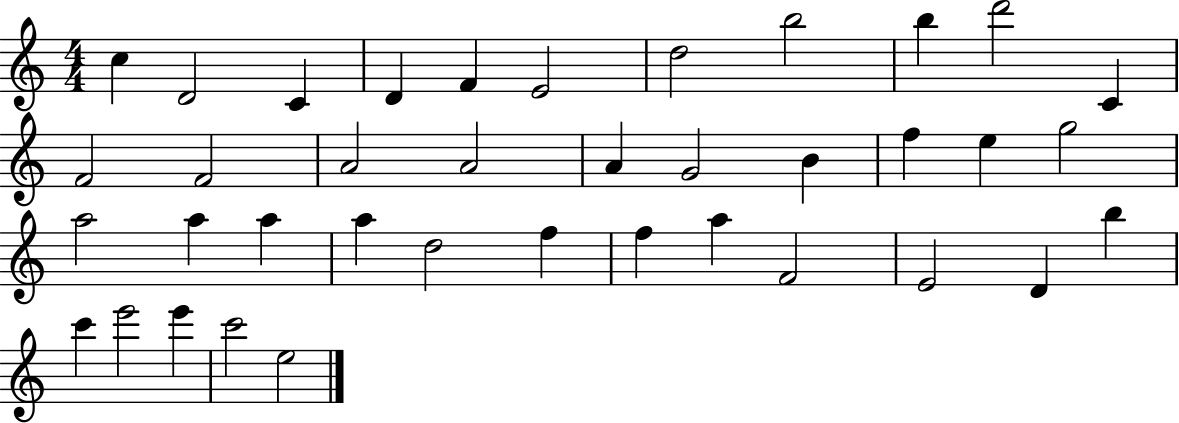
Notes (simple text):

C5/q D4/h C4/q D4/q F4/q E4/h D5/h B5/h B5/q D6/h C4/q F4/h F4/h A4/h A4/h A4/q G4/h B4/q F5/q E5/q G5/h A5/h A5/q A5/q A5/q D5/h F5/q F5/q A5/q F4/h E4/h D4/q B5/q C6/q E6/h E6/q C6/h E5/h